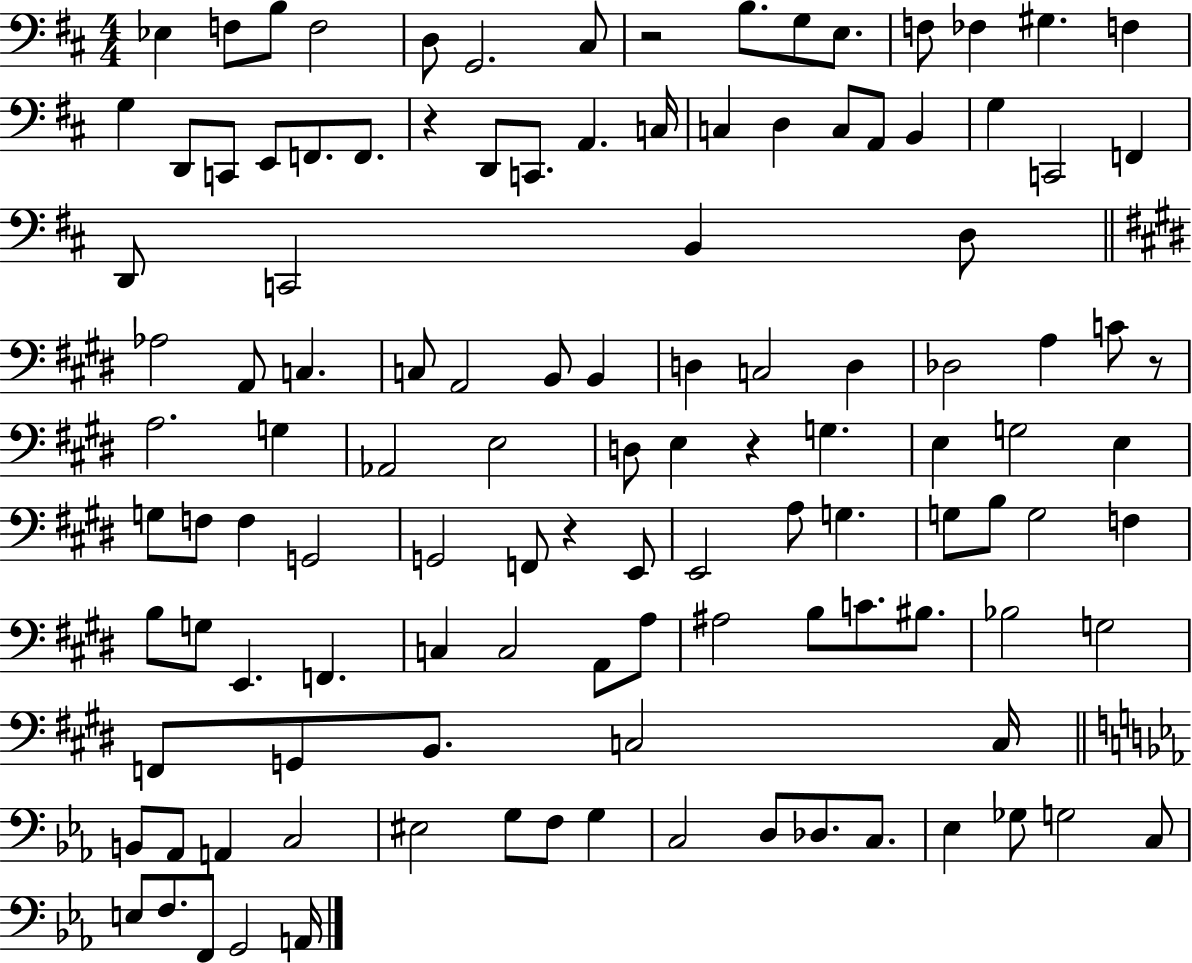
Eb3/q F3/e B3/e F3/h D3/e G2/h. C#3/e R/h B3/e. G3/e E3/e. F3/e Fb3/q G#3/q. F3/q G3/q D2/e C2/e E2/e F2/e. F2/e. R/q D2/e C2/e. A2/q. C3/s C3/q D3/q C3/e A2/e B2/q G3/q C2/h F2/q D2/e C2/h B2/q D3/e Ab3/h A2/e C3/q. C3/e A2/h B2/e B2/q D3/q C3/h D3/q Db3/h A3/q C4/e R/e A3/h. G3/q Ab2/h E3/h D3/e E3/q R/q G3/q. E3/q G3/h E3/q G3/e F3/e F3/q G2/h G2/h F2/e R/q E2/e E2/h A3/e G3/q. G3/e B3/e G3/h F3/q B3/e G3/e E2/q. F2/q. C3/q C3/h A2/e A3/e A#3/h B3/e C4/e. B#3/e. Bb3/h G3/h F2/e G2/e B2/e. C3/h C3/s B2/e Ab2/e A2/q C3/h E#3/h G3/e F3/e G3/q C3/h D3/e Db3/e. C3/e. Eb3/q Gb3/e G3/h C3/e E3/e F3/e. F2/e G2/h A2/s